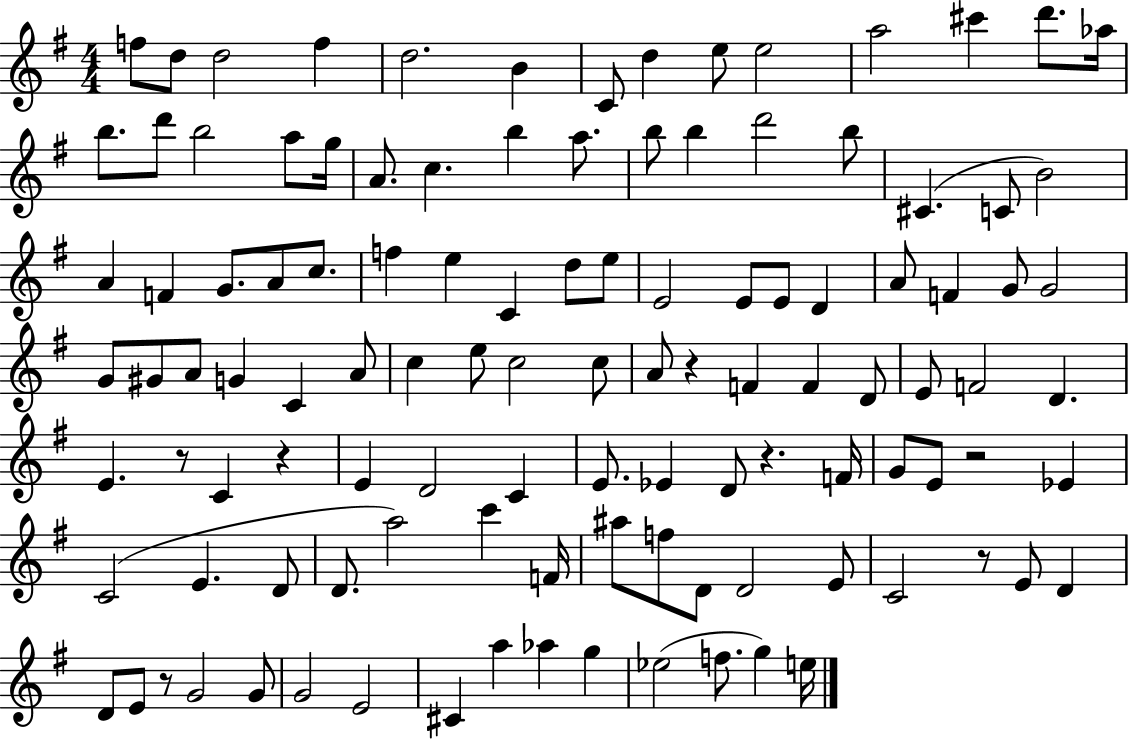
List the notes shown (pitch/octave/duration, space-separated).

F5/e D5/e D5/h F5/q D5/h. B4/q C4/e D5/q E5/e E5/h A5/h C#6/q D6/e. Ab5/s B5/e. D6/e B5/h A5/e G5/s A4/e. C5/q. B5/q A5/e. B5/e B5/q D6/h B5/e C#4/q. C4/e B4/h A4/q F4/q G4/e. A4/e C5/e. F5/q E5/q C4/q D5/e E5/e E4/h E4/e E4/e D4/q A4/e F4/q G4/e G4/h G4/e G#4/e A4/e G4/q C4/q A4/e C5/q E5/e C5/h C5/e A4/e R/q F4/q F4/q D4/e E4/e F4/h D4/q. E4/q. R/e C4/q R/q E4/q D4/h C4/q E4/e. Eb4/q D4/e R/q. F4/s G4/e E4/e R/h Eb4/q C4/h E4/q. D4/e D4/e. A5/h C6/q F4/s A#5/e F5/e D4/e D4/h E4/e C4/h R/e E4/e D4/q D4/e E4/e R/e G4/h G4/e G4/h E4/h C#4/q A5/q Ab5/q G5/q Eb5/h F5/e. G5/q E5/s